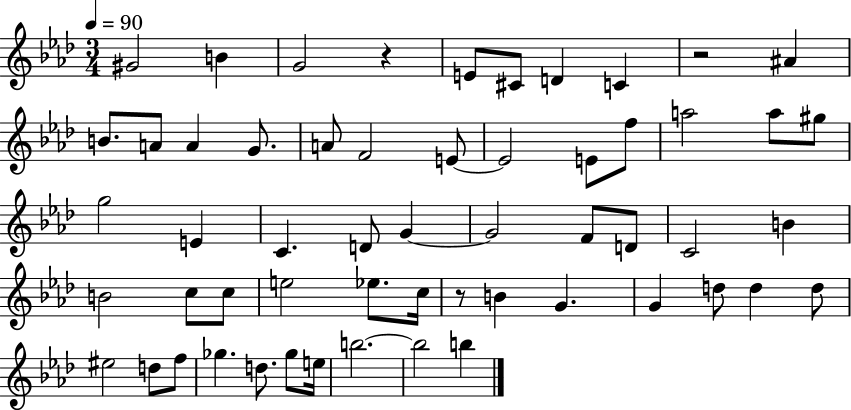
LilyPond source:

{
  \clef treble
  \numericTimeSignature
  \time 3/4
  \key aes \major
  \tempo 4 = 90
  gis'2 b'4 | g'2 r4 | e'8 cis'8 d'4 c'4 | r2 ais'4 | \break b'8. a'8 a'4 g'8. | a'8 f'2 e'8~ | e'2 e'8 f''8 | a''2 a''8 gis''8 | \break g''2 e'4 | c'4. d'8 g'4~ | g'2 f'8 d'8 | c'2 b'4 | \break b'2 c''8 c''8 | e''2 ees''8. c''16 | r8 b'4 g'4. | g'4 d''8 d''4 d''8 | \break eis''2 d''8 f''8 | ges''4. d''8. ges''8 e''16 | b''2.~ | b''2 b''4 | \break \bar "|."
}